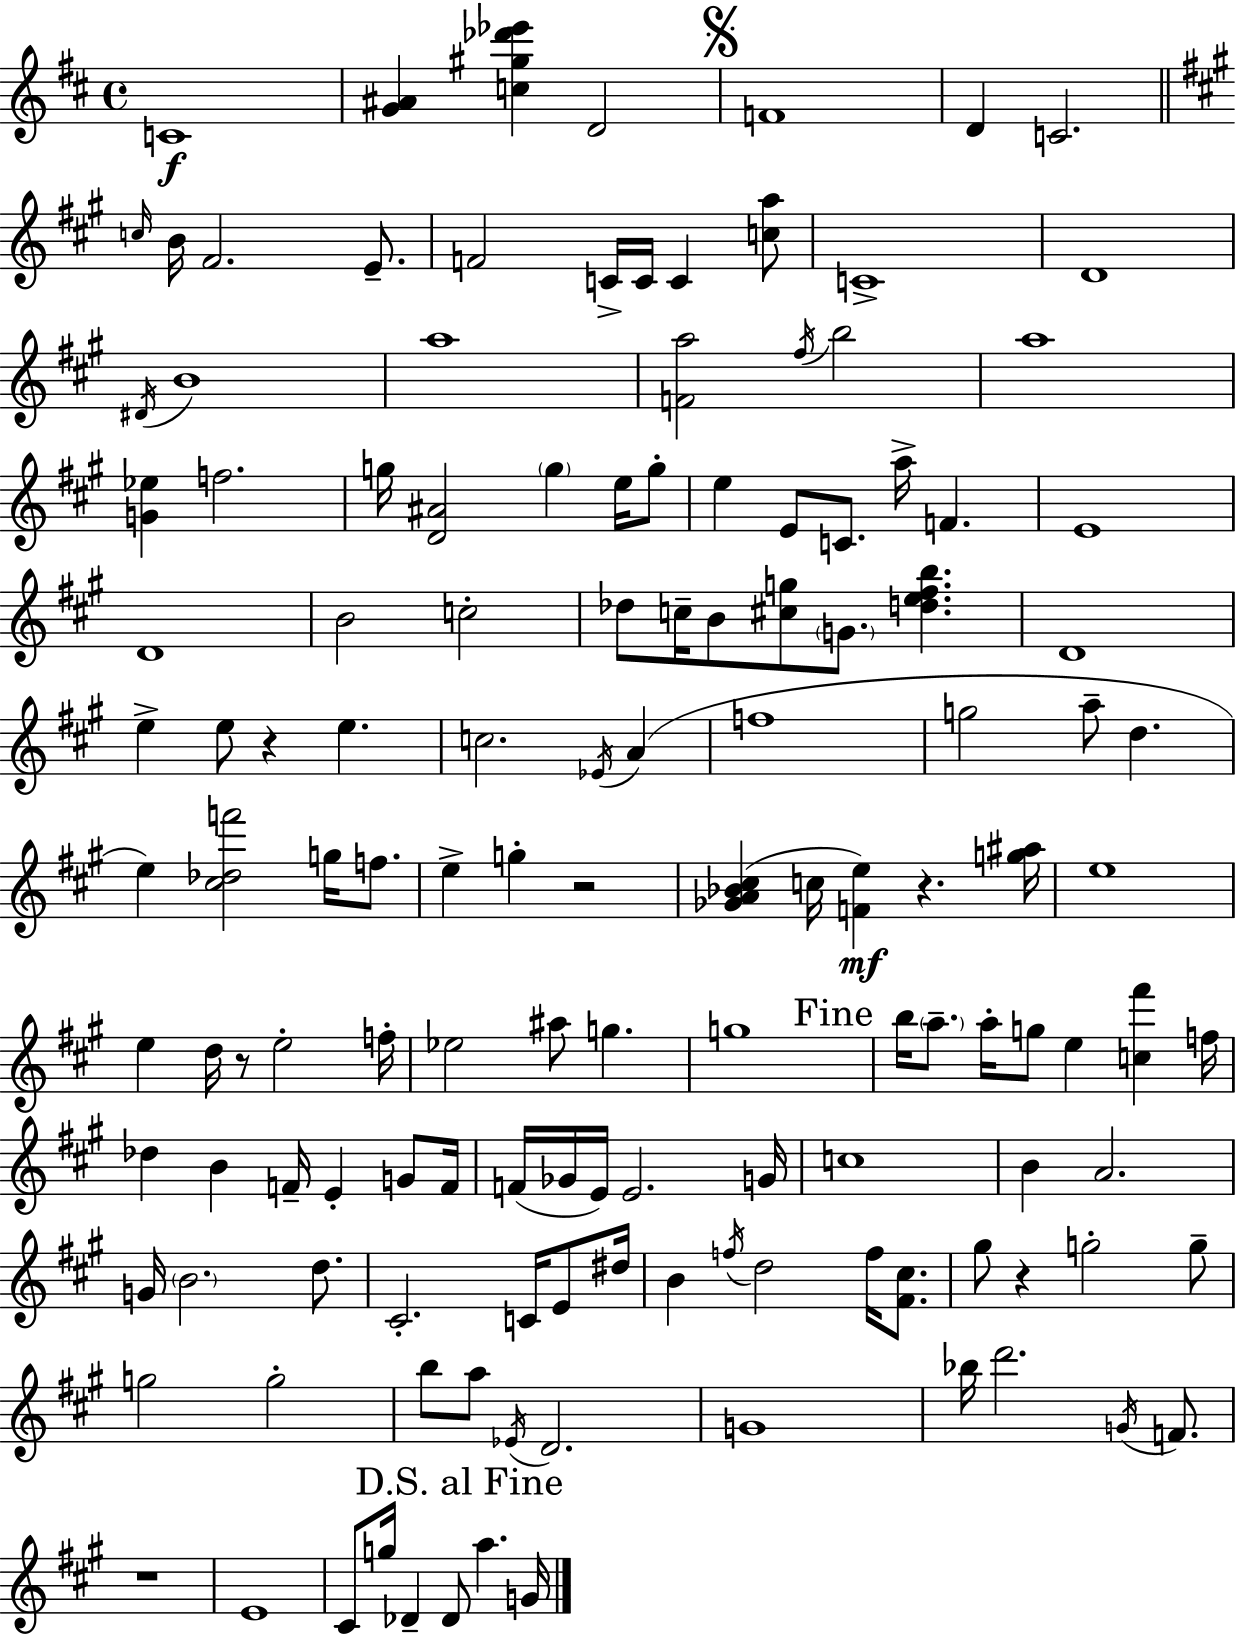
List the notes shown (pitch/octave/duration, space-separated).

C4/w [G4,A#4]/q [C5,G#5,Db6,Eb6]/q D4/h F4/w D4/q C4/h. {C5/s} B4/s F#4/h. E4/e. F4/h C4/s C4/s C4/q [C5,A5]/e C4/w D4/w {D#4/s} B4/w A5/w [F4,A5]/h {F#5/s} B5/h A5/w [G4,Eb5]/q F5/h. G5/s [D4,A#4]/h G5/q E5/s G5/e E5/q E4/e C4/e. A5/s F4/q. E4/w D4/w B4/h C5/h Db5/e C5/s B4/e [C#5,G5]/e G4/e. [D5,E5,F#5,B5]/q. D4/w E5/q E5/e R/q E5/q. C5/h. {Eb4/s} A4/q F5/w G5/h A5/e D5/q. E5/q [C#5,Db5,F6]/h G5/s F5/e. E5/q G5/q R/h [Gb4,A4,Bb4,C#5]/q C5/s [F4,E5]/q R/q. [G5,A#5]/s E5/w E5/q D5/s R/e E5/h F5/s Eb5/h A#5/e G5/q. G5/w B5/s A5/e. A5/s G5/e E5/q [C5,F#6]/q F5/s Db5/q B4/q F4/s E4/q G4/e F4/s F4/s Gb4/s E4/s E4/h. G4/s C5/w B4/q A4/h. G4/s B4/h. D5/e. C#4/h. C4/s E4/e D#5/s B4/q {F5/s} D5/h F5/s [F#4,C#5]/e. G#5/e R/q G5/h G5/e G5/h G5/h B5/e A5/e {Eb4/s} D4/h. G4/w Bb5/s D6/h. {G4/s} F4/e. R/w E4/w C#4/e G5/s Db4/q Db4/e A5/q. G4/s